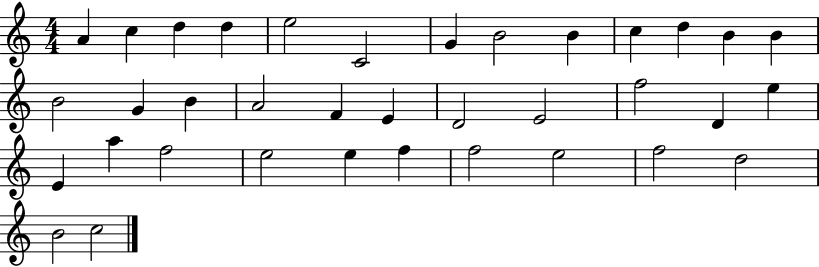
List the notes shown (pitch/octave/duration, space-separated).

A4/q C5/q D5/q D5/q E5/h C4/h G4/q B4/h B4/q C5/q D5/q B4/q B4/q B4/h G4/q B4/q A4/h F4/q E4/q D4/h E4/h F5/h D4/q E5/q E4/q A5/q F5/h E5/h E5/q F5/q F5/h E5/h F5/h D5/h B4/h C5/h